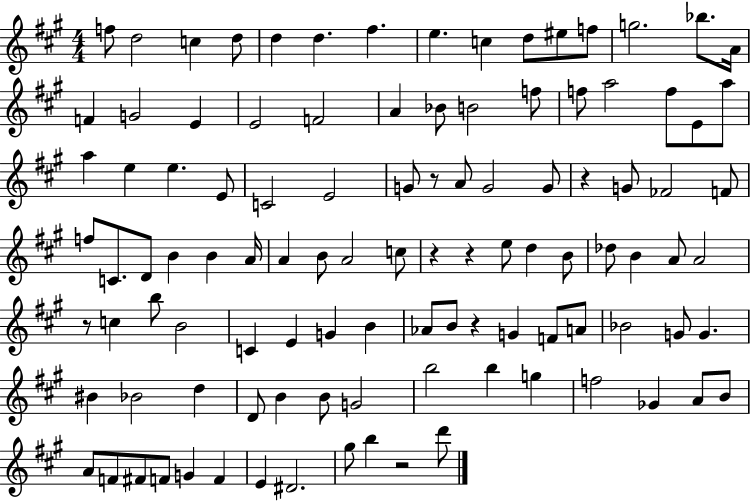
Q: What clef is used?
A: treble